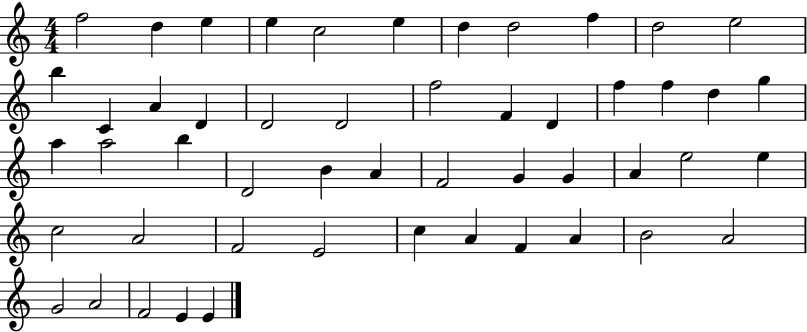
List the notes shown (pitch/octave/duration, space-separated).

F5/h D5/q E5/q E5/q C5/h E5/q D5/q D5/h F5/q D5/h E5/h B5/q C4/q A4/q D4/q D4/h D4/h F5/h F4/q D4/q F5/q F5/q D5/q G5/q A5/q A5/h B5/q D4/h B4/q A4/q F4/h G4/q G4/q A4/q E5/h E5/q C5/h A4/h F4/h E4/h C5/q A4/q F4/q A4/q B4/h A4/h G4/h A4/h F4/h E4/q E4/q